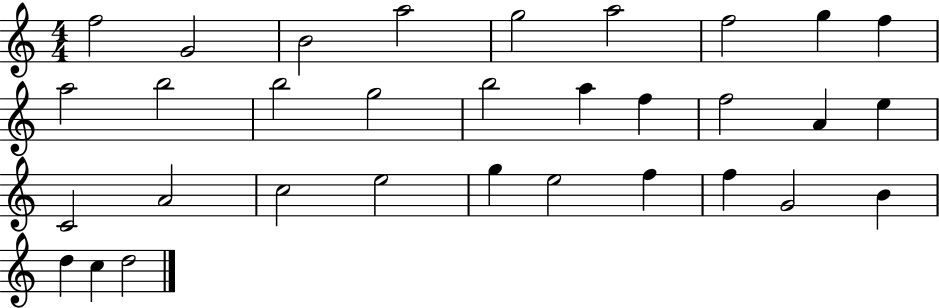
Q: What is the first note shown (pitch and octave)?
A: F5